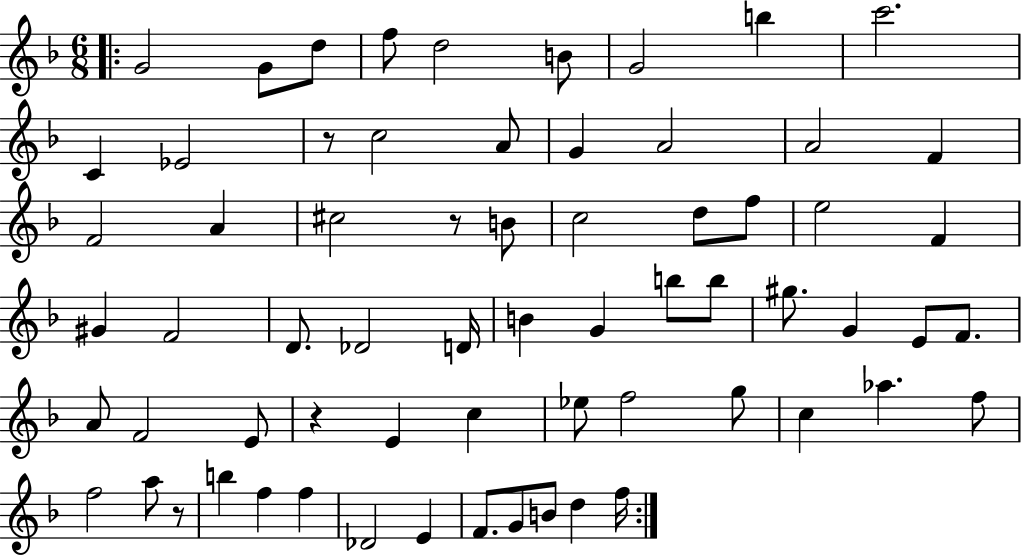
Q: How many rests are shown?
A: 4